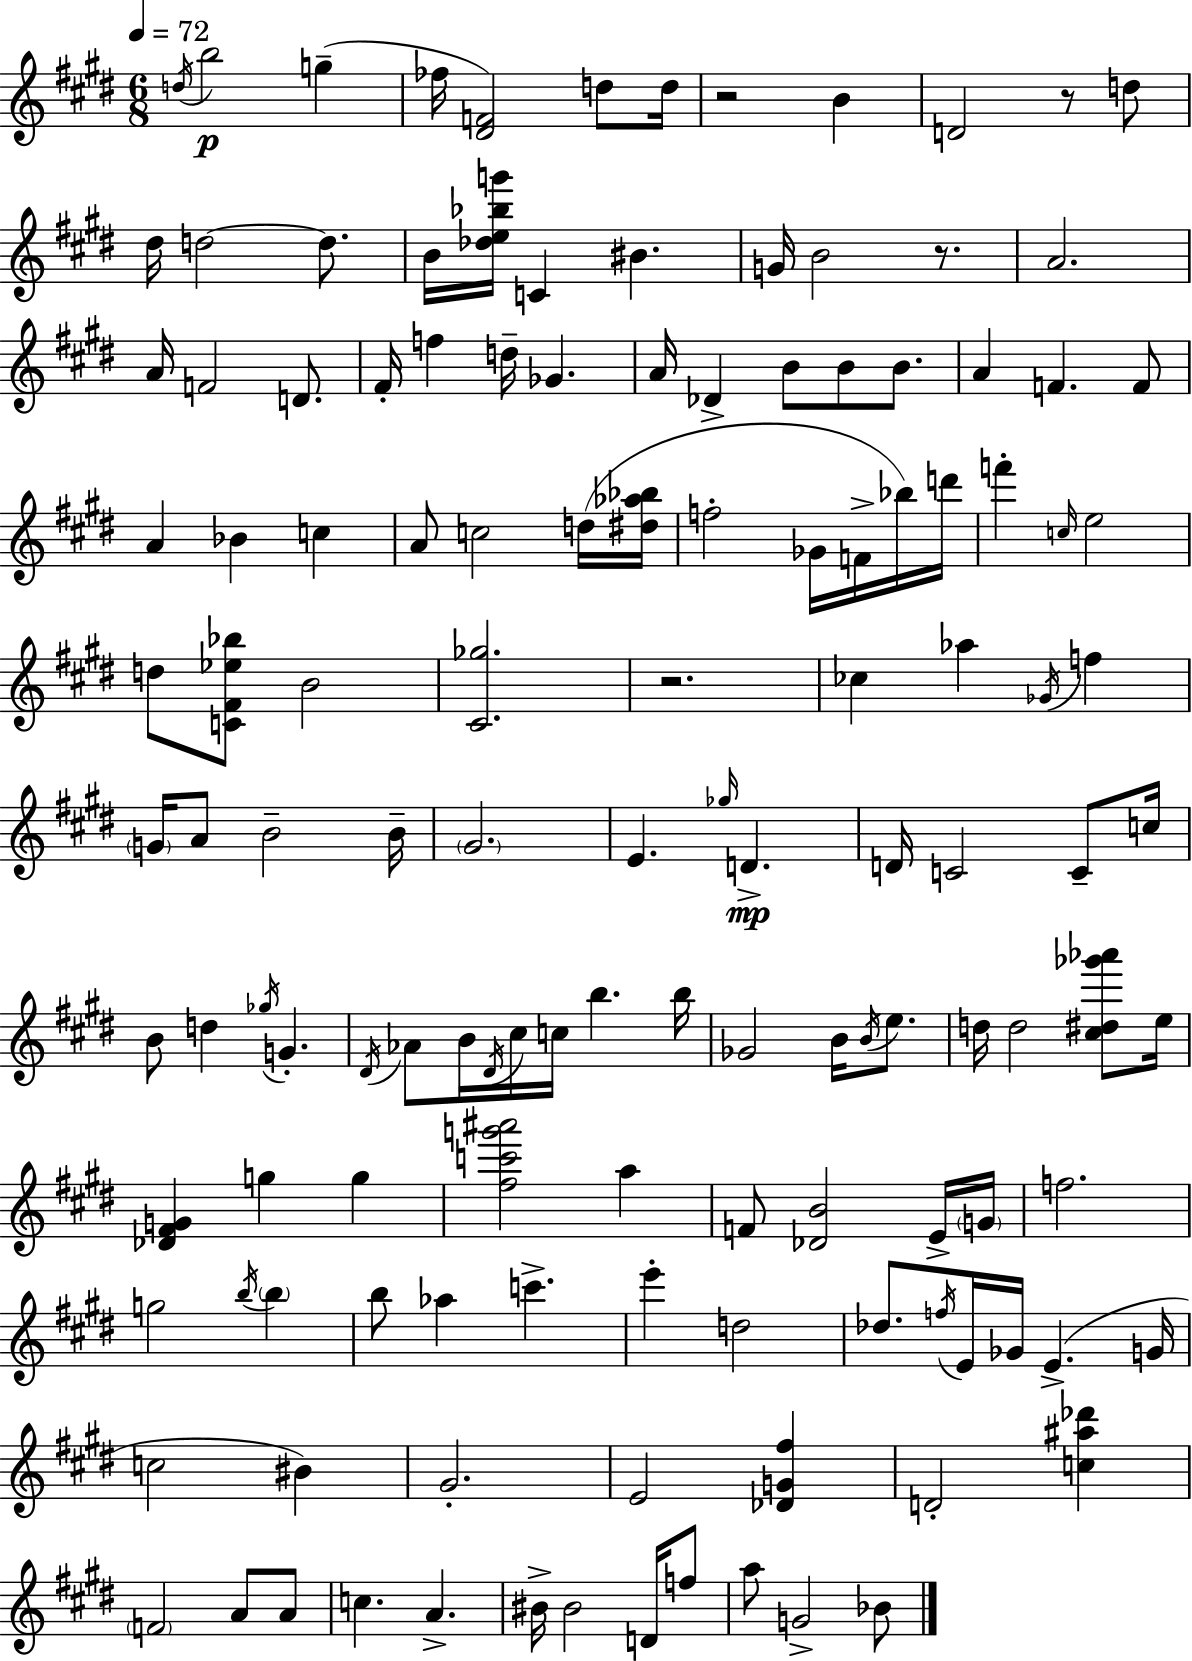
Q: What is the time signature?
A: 6/8